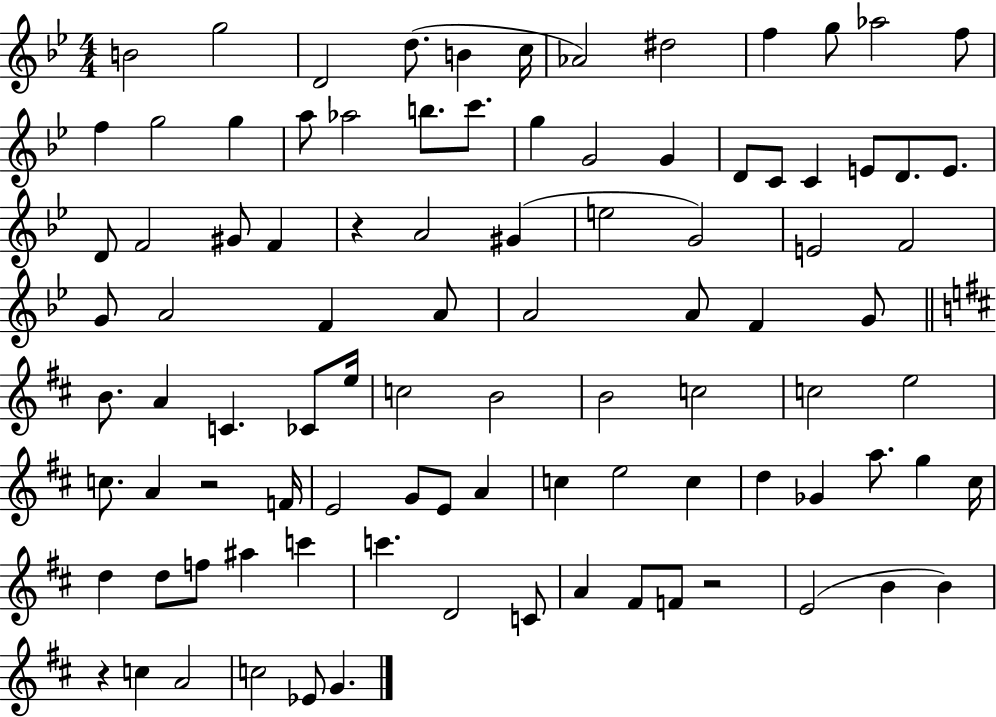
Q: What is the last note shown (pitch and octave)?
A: G4